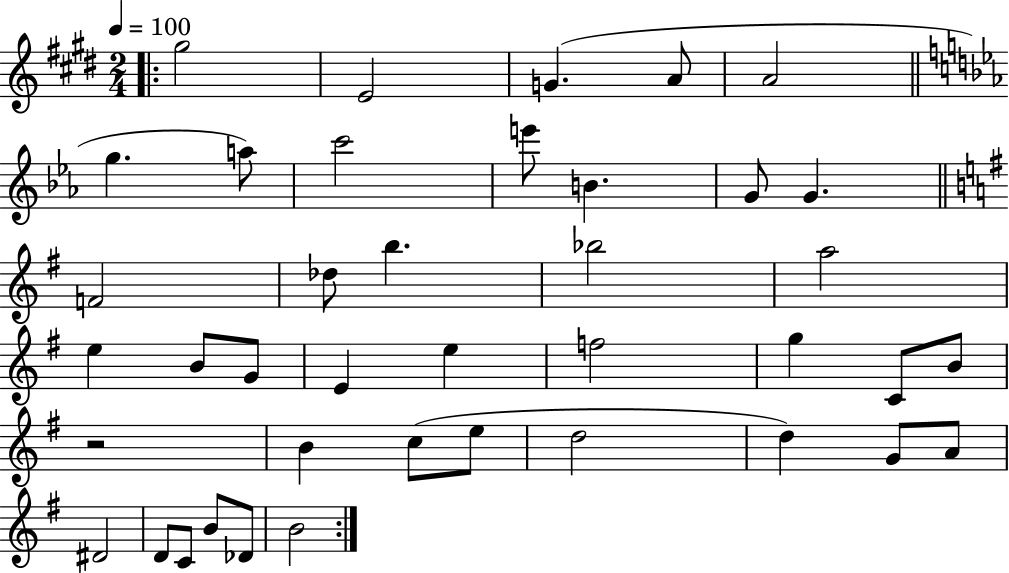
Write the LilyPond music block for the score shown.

{
  \clef treble
  \numericTimeSignature
  \time 2/4
  \key e \major
  \tempo 4 = 100
  \repeat volta 2 { \bar ".|:" gis''2 | e'2 | g'4.( a'8 | a'2 | \break \bar "||" \break \key ees \major g''4. a''8) | c'''2 | e'''8 b'4. | g'8 g'4. | \break \bar "||" \break \key g \major f'2 | des''8 b''4. | bes''2 | a''2 | \break e''4 b'8 g'8 | e'4 e''4 | f''2 | g''4 c'8 b'8 | \break r2 | b'4 c''8( e''8 | d''2 | d''4) g'8 a'8 | \break dis'2 | d'8 c'8 b'8 des'8 | b'2 | }
}